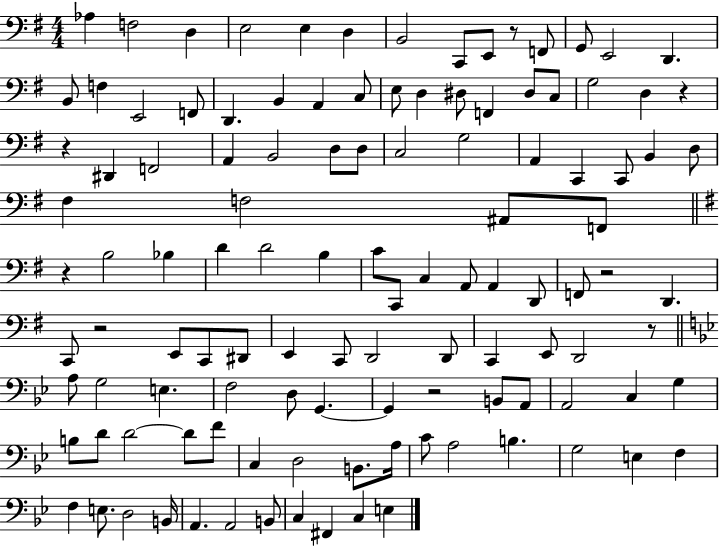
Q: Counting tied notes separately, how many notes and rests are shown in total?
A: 116